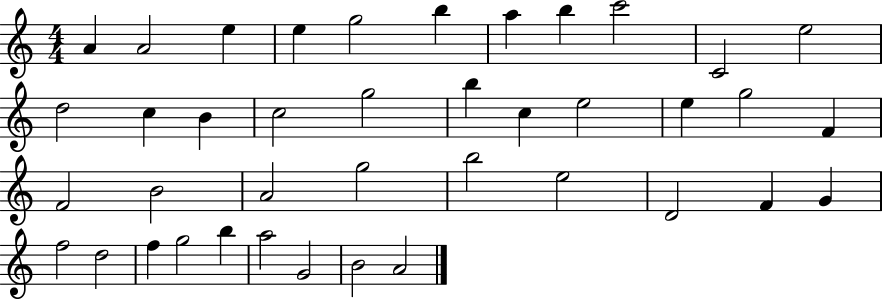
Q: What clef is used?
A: treble